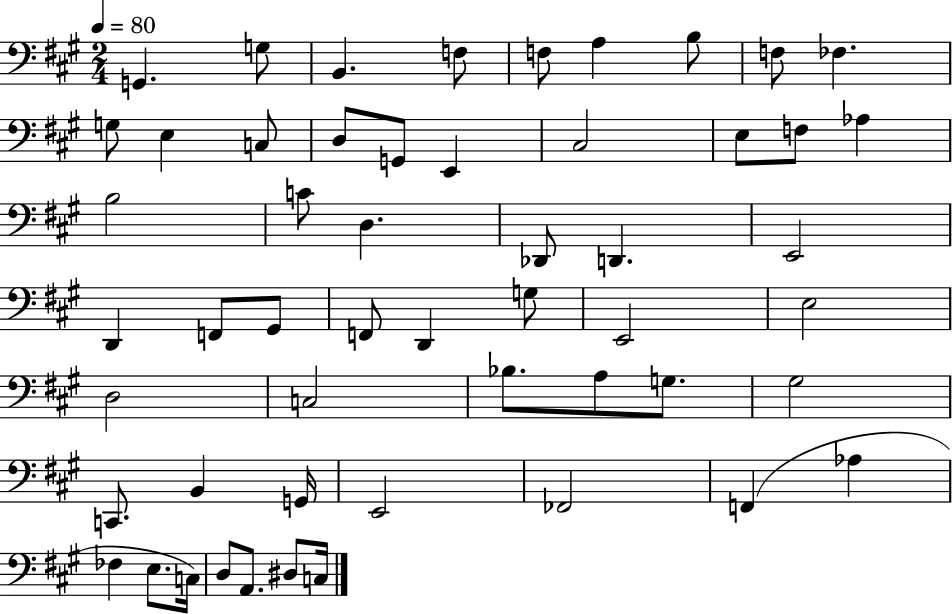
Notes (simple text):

G2/q. G3/e B2/q. F3/e F3/e A3/q B3/e F3/e Fb3/q. G3/e E3/q C3/e D3/e G2/e E2/q C#3/h E3/e F3/e Ab3/q B3/h C4/e D3/q. Db2/e D2/q. E2/h D2/q F2/e G#2/e F2/e D2/q G3/e E2/h E3/h D3/h C3/h Bb3/e. A3/e G3/e. G#3/h C2/e. B2/q G2/s E2/h Fb2/h F2/q Ab3/q Fb3/q E3/e. C3/s D3/e A2/e. D#3/e C3/s